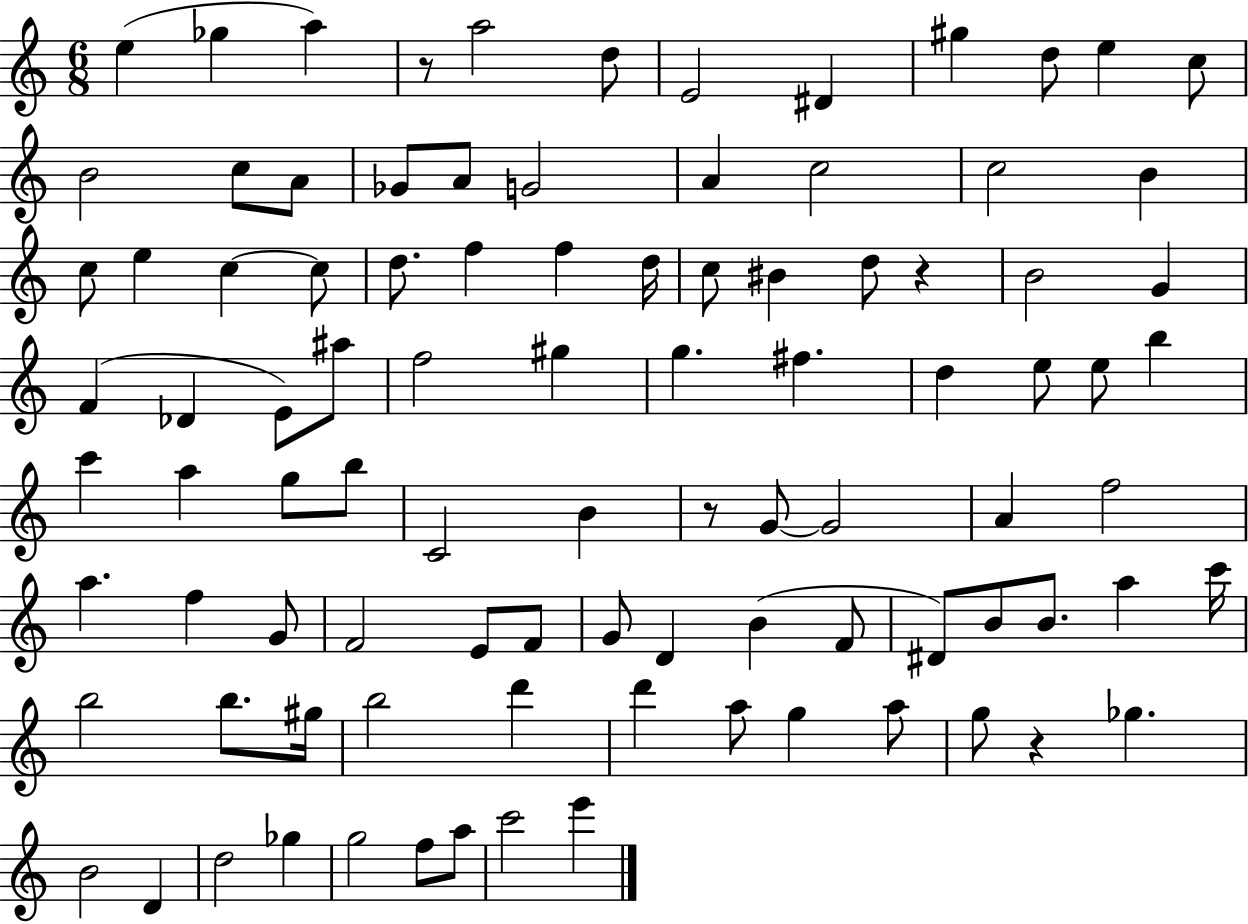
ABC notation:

X:1
T:
M:6/8
L:1/8
K:C
(e2 _g2 a2) | z a4 d | E4 ^D2 | ^g2 d e2 c |
B4 c A | _G A =G4 | A2 c4 | c4 B2 |
c e2 c2- c | d3/2 f2 f2 d/2 | c ^B2 d z2 | B4 G2 |
(F2 _D2 E) ^a | f4 ^g2 | g3 ^f3 | d2 e e b2 |
c'2 a2 g b | C4 B2 | z G- G4 | A2 f4 |
a3 f2 G | F4 E F | G D2 (B2 F | ^D) B B3/2 a2 c'/2 |
b4 b3/2 ^g/2 | b4 d'2 | d'2 a g2 a | g z2 _g3 |
B4 D2 | d4 _g2 | g4 f a | c'4 e'2 |]